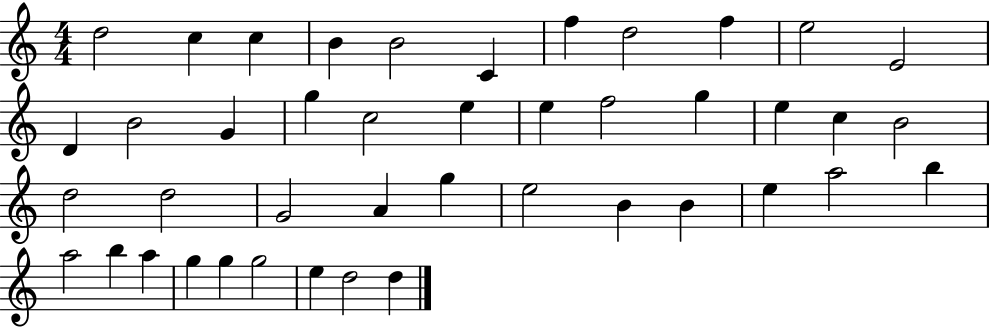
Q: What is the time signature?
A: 4/4